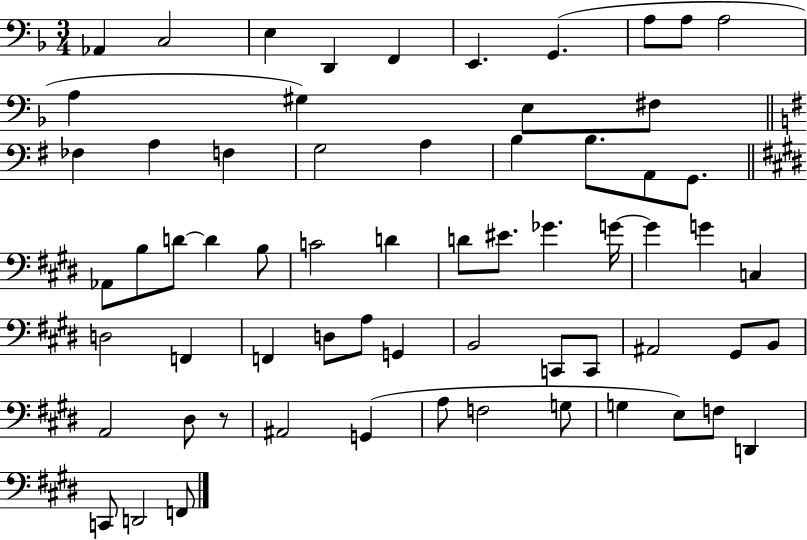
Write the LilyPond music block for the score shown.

{
  \clef bass
  \numericTimeSignature
  \time 3/4
  \key f \major
  aes,4 c2 | e4 d,4 f,4 | e,4. g,4.( | a8 a8 a2 | \break a4 gis4) e8 fis8 | \bar "||" \break \key g \major fes4 a4 f4 | g2 a4 | b4 b8. a,8 g,8. | \bar "||" \break \key e \major aes,8 b8 d'8~ d'4 b8 | c'2 d'4 | d'8 eis'8. ges'4. g'16~ | g'4 g'4 c4 | \break d2 f,4 | f,4 d8 a8 g,4 | b,2 c,8 c,8 | ais,2 gis,8 b,8 | \break a,2 dis8 r8 | ais,2 g,4( | a8 f2 g8 | g4 e8) f8 d,4 | \break c,8 d,2 f,8 | \bar "|."
}